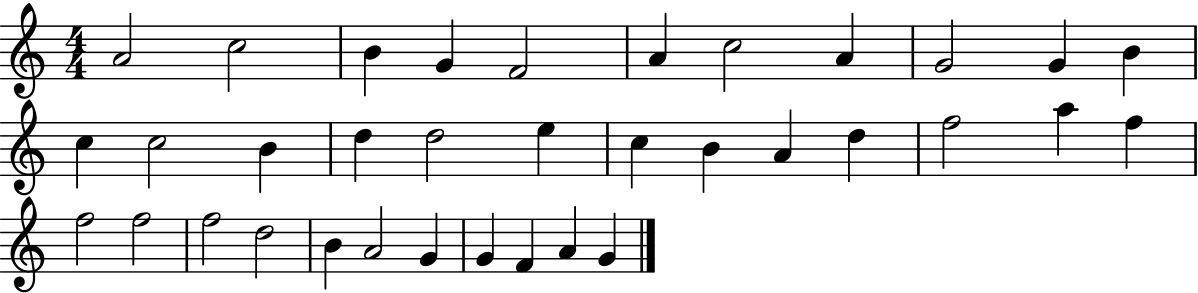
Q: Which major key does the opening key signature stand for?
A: C major